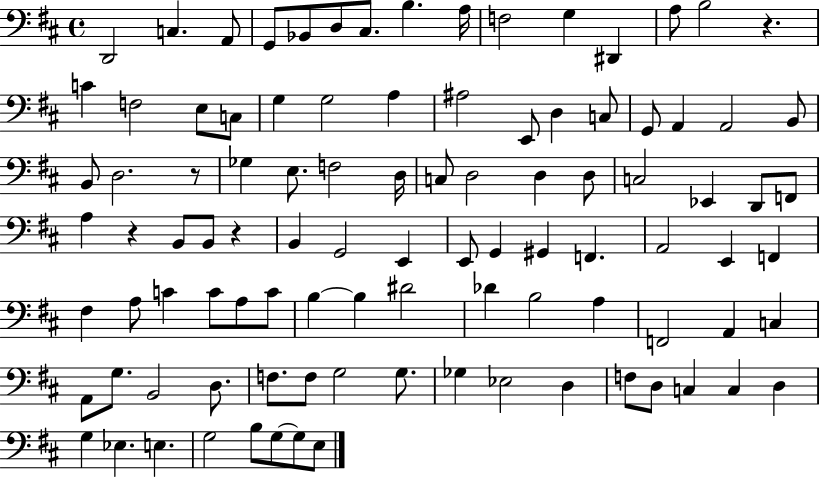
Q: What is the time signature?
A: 4/4